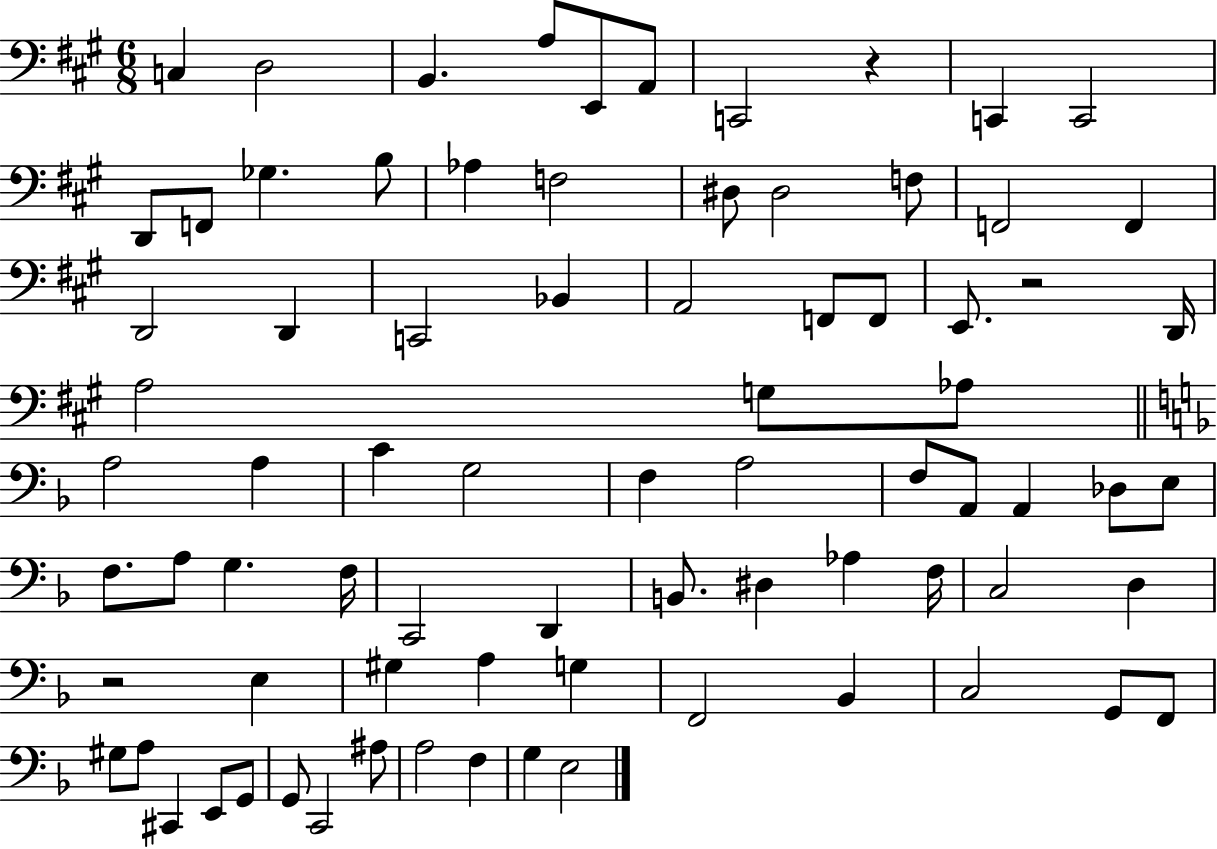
{
  \clef bass
  \numericTimeSignature
  \time 6/8
  \key a \major
  c4 d2 | b,4. a8 e,8 a,8 | c,2 r4 | c,4 c,2 | \break d,8 f,8 ges4. b8 | aes4 f2 | dis8 dis2 f8 | f,2 f,4 | \break d,2 d,4 | c,2 bes,4 | a,2 f,8 f,8 | e,8. r2 d,16 | \break a2 g8 aes8 | \bar "||" \break \key f \major a2 a4 | c'4 g2 | f4 a2 | f8 a,8 a,4 des8 e8 | \break f8. a8 g4. f16 | c,2 d,4 | b,8. dis4 aes4 f16 | c2 d4 | \break r2 e4 | gis4 a4 g4 | f,2 bes,4 | c2 g,8 f,8 | \break gis8 a8 cis,4 e,8 g,8 | g,8 c,2 ais8 | a2 f4 | g4 e2 | \break \bar "|."
}